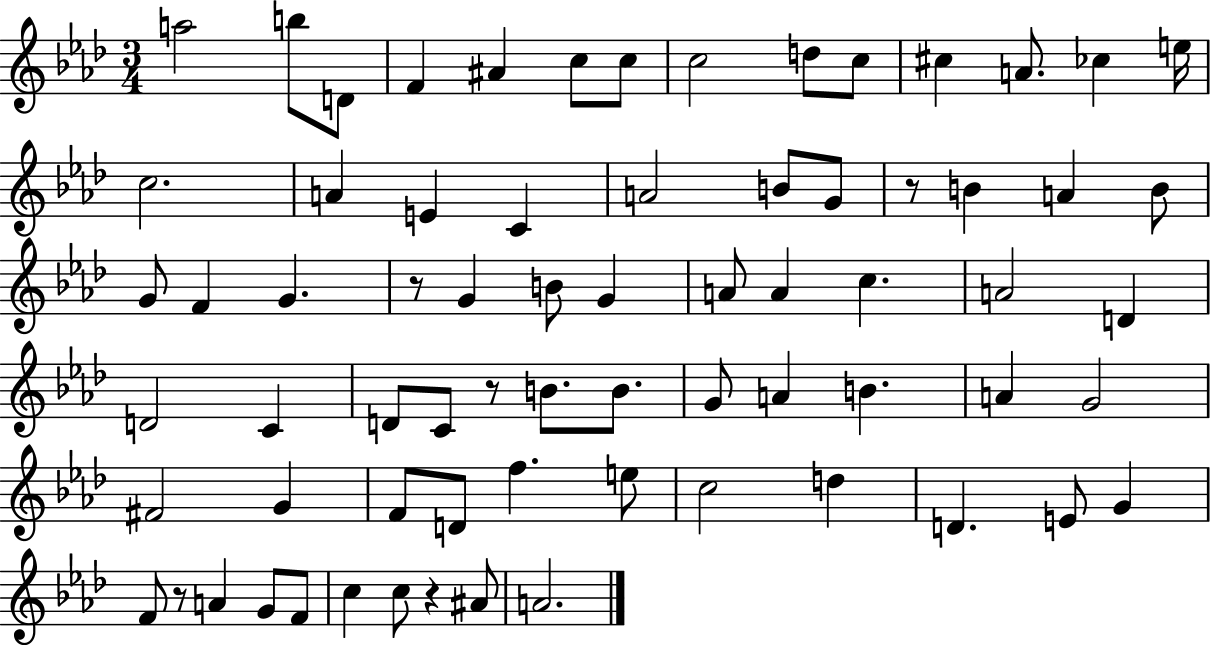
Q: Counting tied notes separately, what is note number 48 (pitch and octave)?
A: G4